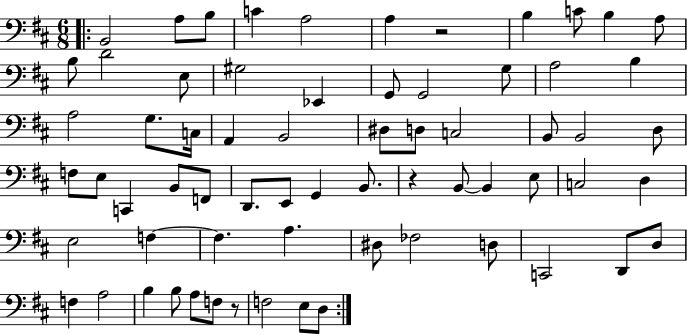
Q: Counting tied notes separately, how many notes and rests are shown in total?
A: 67